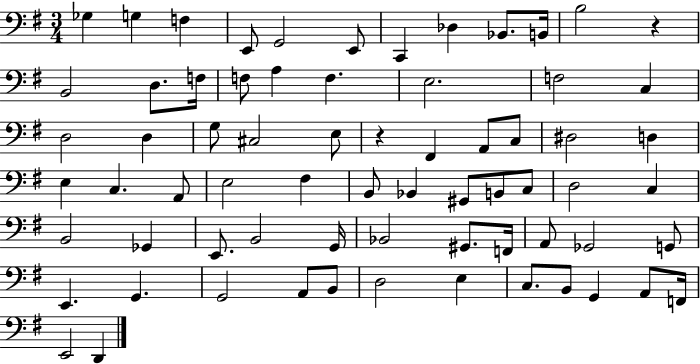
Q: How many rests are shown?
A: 2